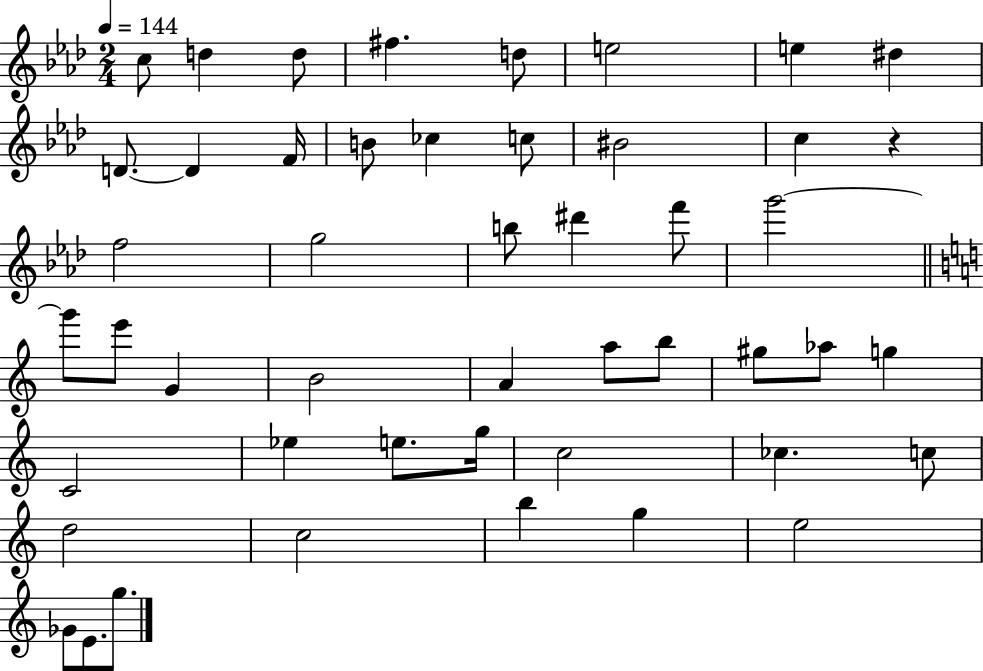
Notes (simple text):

C5/e D5/q D5/e F#5/q. D5/e E5/h E5/q D#5/q D4/e. D4/q F4/s B4/e Cb5/q C5/e B#4/h C5/q R/q F5/h G5/h B5/e D#6/q F6/e G6/h G6/e E6/e G4/q B4/h A4/q A5/e B5/e G#5/e Ab5/e G5/q C4/h Eb5/q E5/e. G5/s C5/h Cb5/q. C5/e D5/h C5/h B5/q G5/q E5/h Gb4/e E4/e. G5/e.